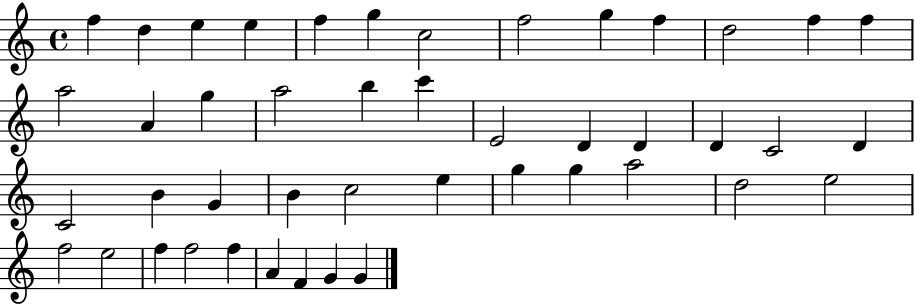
F5/q D5/q E5/q E5/q F5/q G5/q C5/h F5/h G5/q F5/q D5/h F5/q F5/q A5/h A4/q G5/q A5/h B5/q C6/q E4/h D4/q D4/q D4/q C4/h D4/q C4/h B4/q G4/q B4/q C5/h E5/q G5/q G5/q A5/h D5/h E5/h F5/h E5/h F5/q F5/h F5/q A4/q F4/q G4/q G4/q